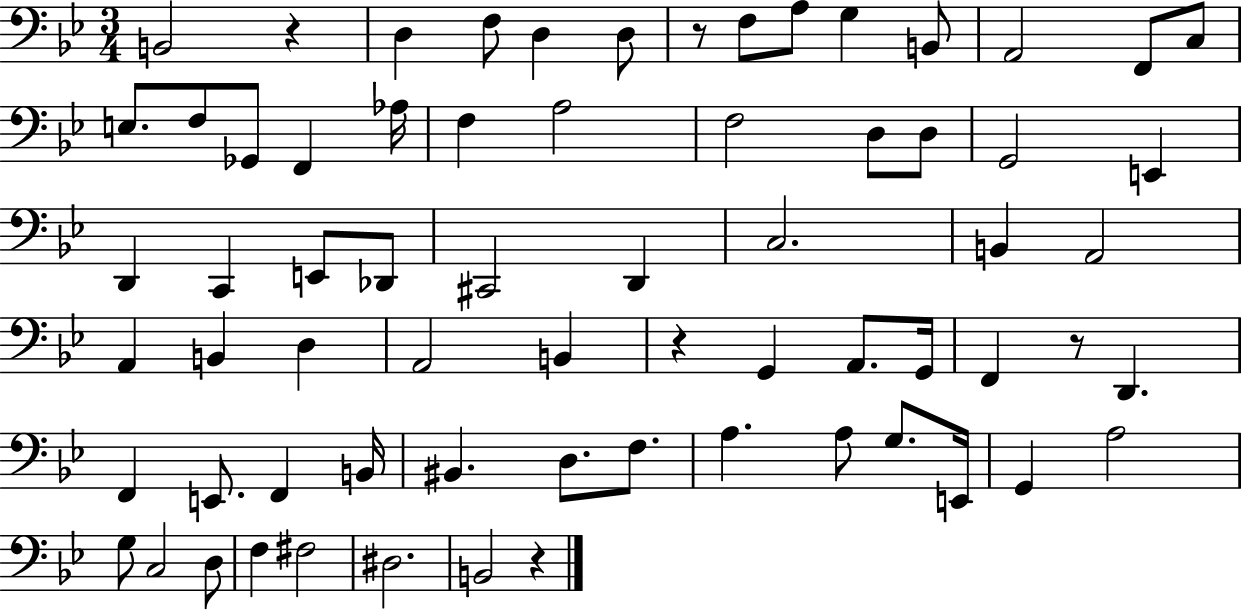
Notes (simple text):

B2/h R/q D3/q F3/e D3/q D3/e R/e F3/e A3/e G3/q B2/e A2/h F2/e C3/e E3/e. F3/e Gb2/e F2/q Ab3/s F3/q A3/h F3/h D3/e D3/e G2/h E2/q D2/q C2/q E2/e Db2/e C#2/h D2/q C3/h. B2/q A2/h A2/q B2/q D3/q A2/h B2/q R/q G2/q A2/e. G2/s F2/q R/e D2/q. F2/q E2/e. F2/q B2/s B#2/q. D3/e. F3/e. A3/q. A3/e G3/e. E2/s G2/q A3/h G3/e C3/h D3/e F3/q F#3/h D#3/h. B2/h R/q